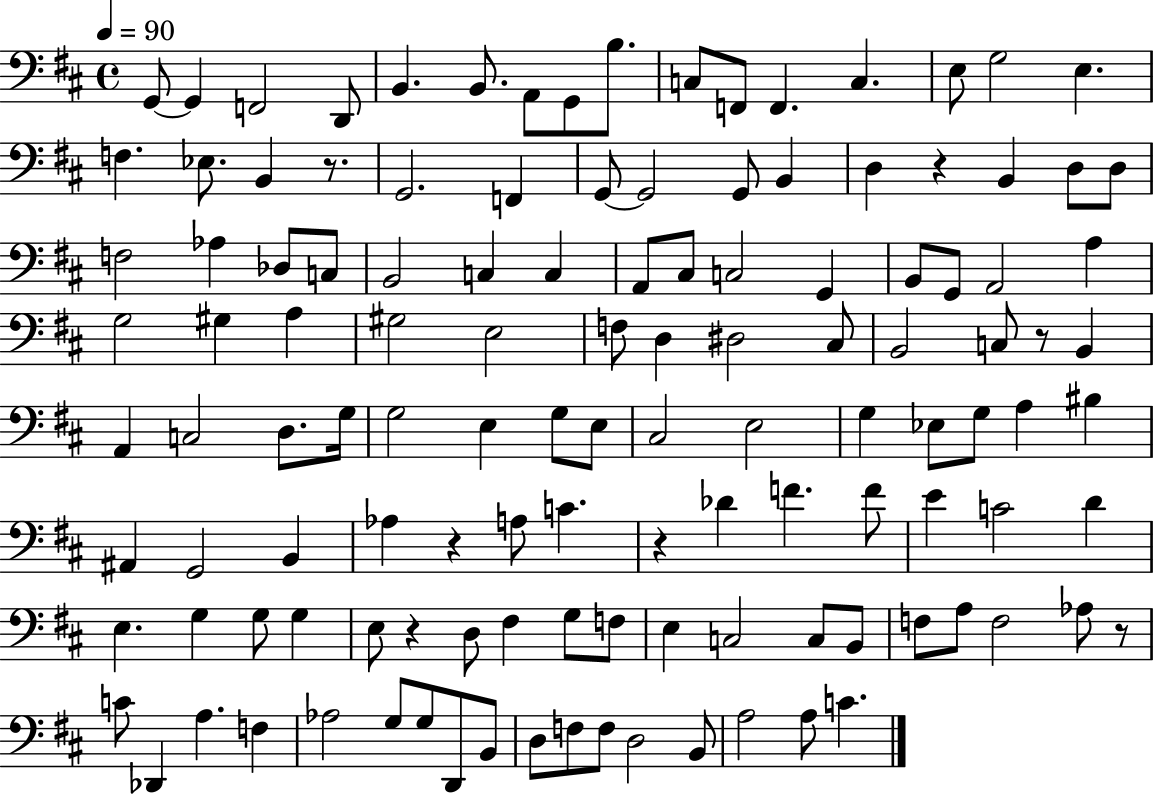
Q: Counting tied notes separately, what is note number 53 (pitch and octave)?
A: C#3